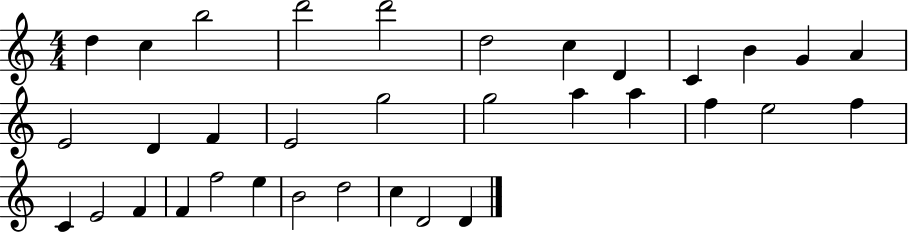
{
  \clef treble
  \numericTimeSignature
  \time 4/4
  \key c \major
  d''4 c''4 b''2 | d'''2 d'''2 | d''2 c''4 d'4 | c'4 b'4 g'4 a'4 | \break e'2 d'4 f'4 | e'2 g''2 | g''2 a''4 a''4 | f''4 e''2 f''4 | \break c'4 e'2 f'4 | f'4 f''2 e''4 | b'2 d''2 | c''4 d'2 d'4 | \break \bar "|."
}